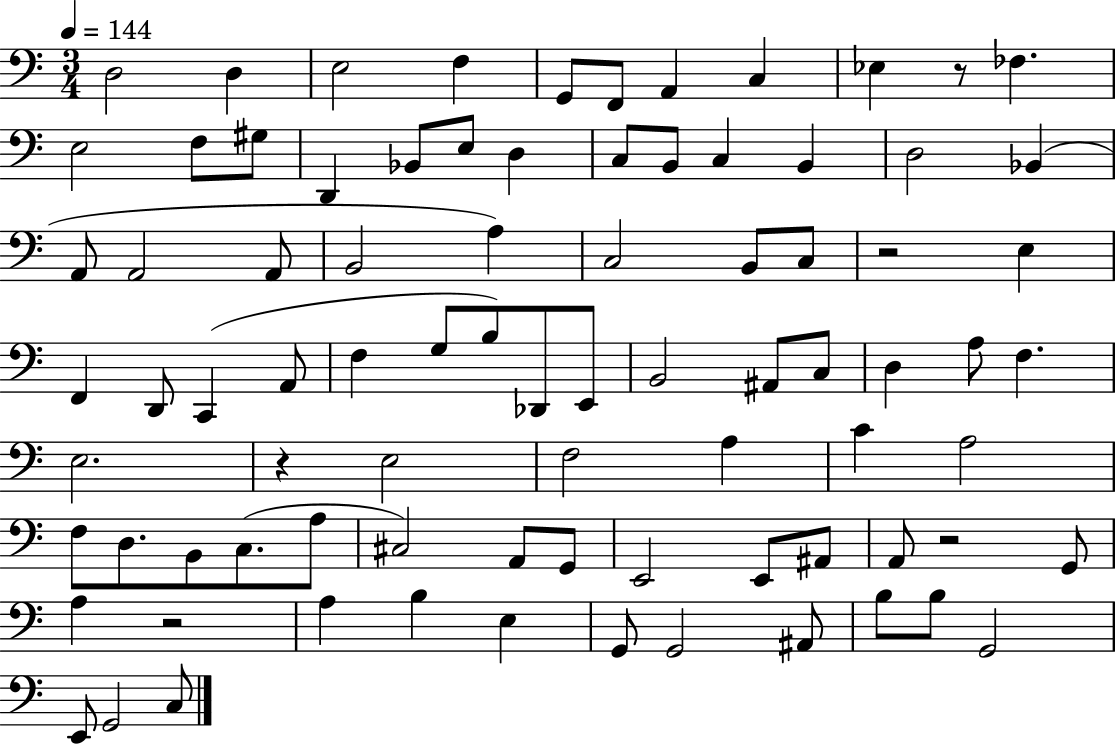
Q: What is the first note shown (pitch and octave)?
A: D3